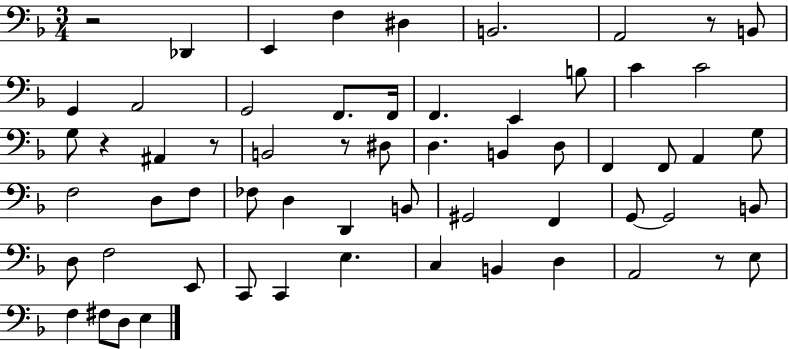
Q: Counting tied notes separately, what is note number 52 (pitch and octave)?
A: F3